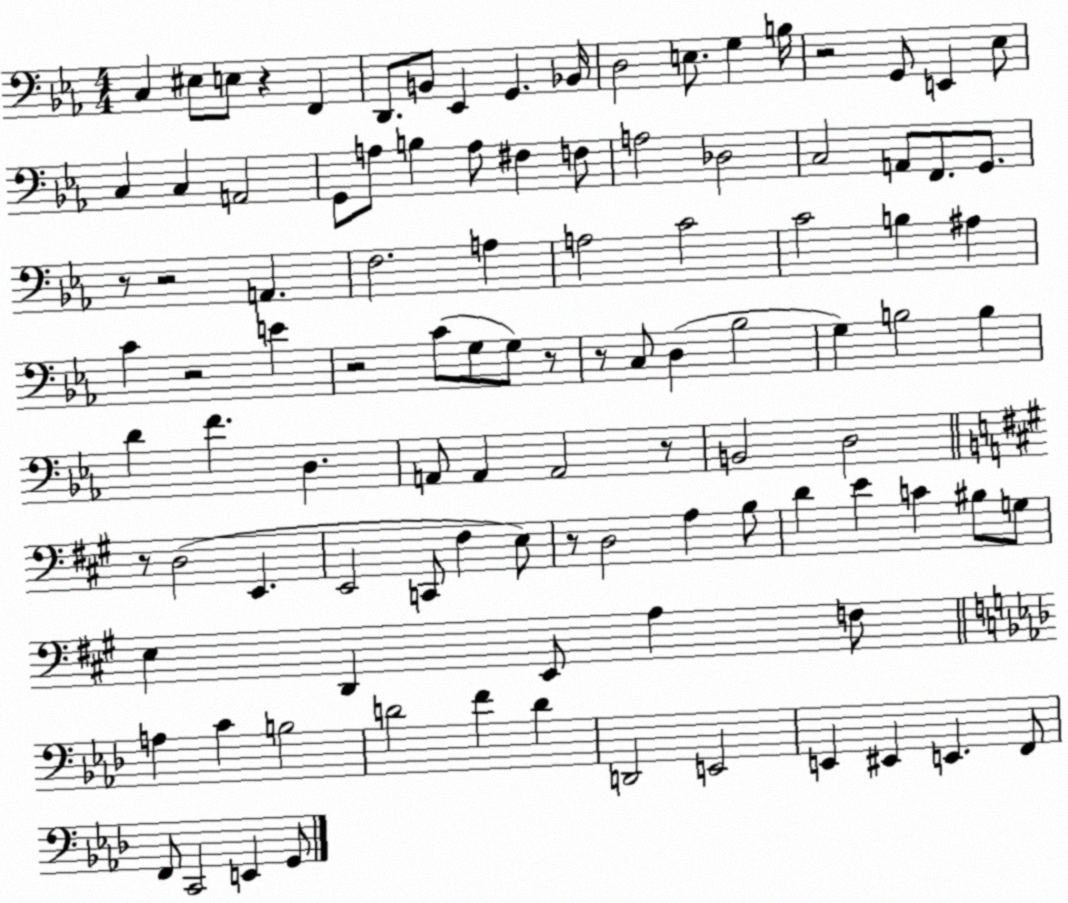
X:1
T:
M:4/4
L:1/8
K:Eb clef=bass
C,2 ^E, =E, z2 F,,2 | D,,3/2 =B,, E,,2 G,,3 _B,,/2 | D,4 =E,3/2 G,2 =B,/2 | z4 G,, =E,,2 _E, |
C,2 C,2 =A,,4 | G,, =A, =B,2 =A, ^F,2 =F, | =A,4 _D,4 | C,4 =A,, F,,3/2 G,,3/2 |
z z4 =A,,3 | F,6 =A,2 | =A,4 C4 | C4 =B,2 ^A,2 |
C2 z4 =E2 | z4 (C G, G,) z | z C, (D,2 B,4 | G,2) =B,4 =B,2 |
D2 F3 D,3 | =A,, =A,,2 =A,,4 z | =B,,4 D,4 ||
K:A clef=bass
z (D,4 E,,3 | E,,4 =C,, F,2 E,) | z D,4 A,2 B, | D2 E2 =C2 ^B, =G, |
E,2 D,,2 E,, A,2 =F, ||
K:Ab clef=bass
=A,2 C2 =B,4 | =D4 F2 =D2 | =D,,4 =E,,4 | =E,,2 ^E,,2 =E,,3 F,, |
F,, C,,4 =E,,2 G,, |]